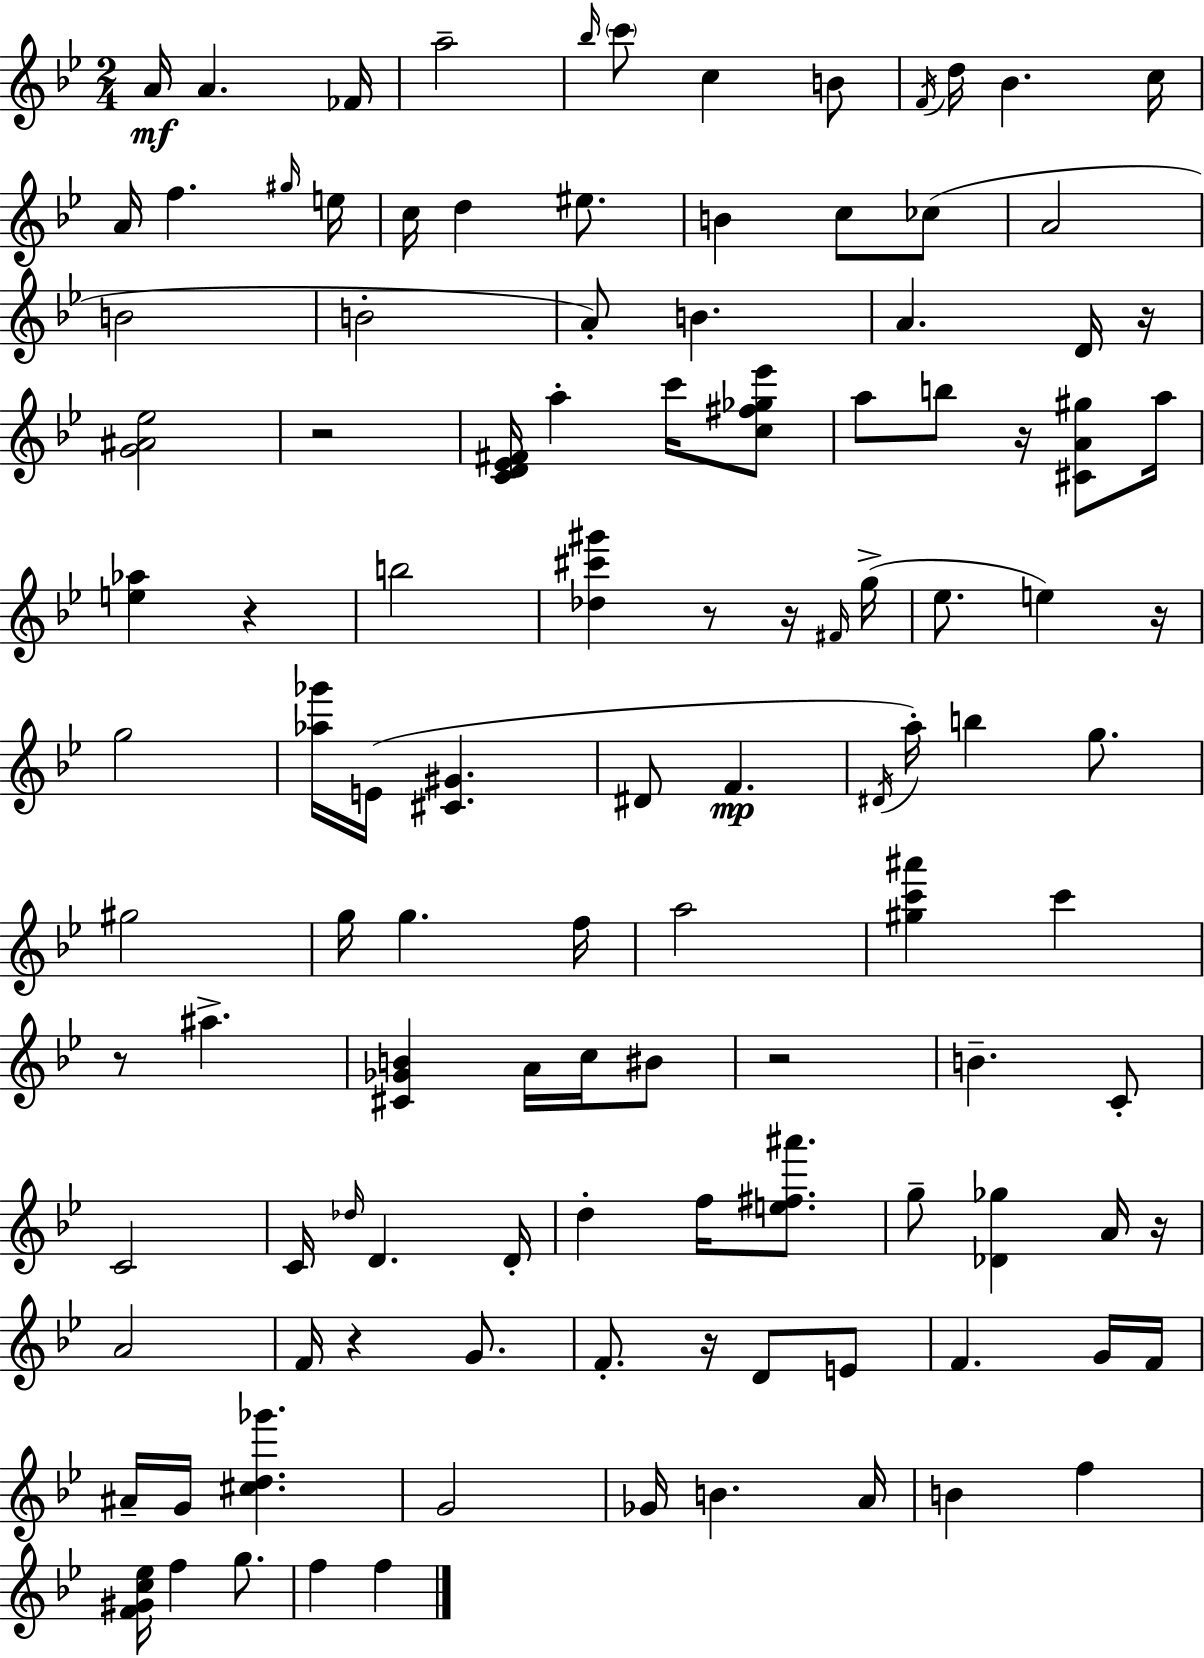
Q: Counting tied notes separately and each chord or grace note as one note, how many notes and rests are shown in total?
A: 115